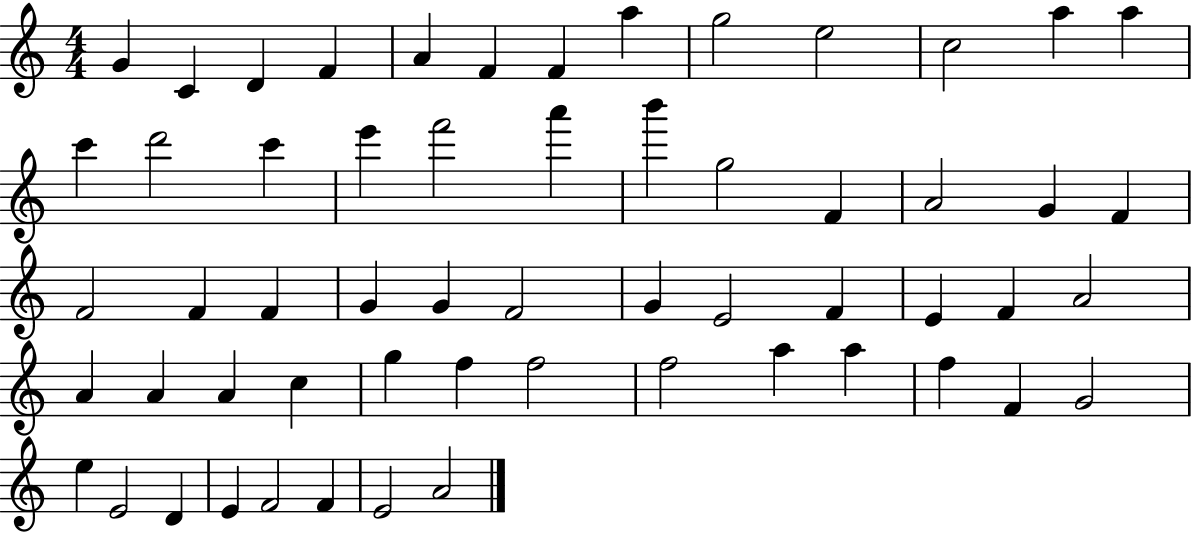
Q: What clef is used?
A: treble